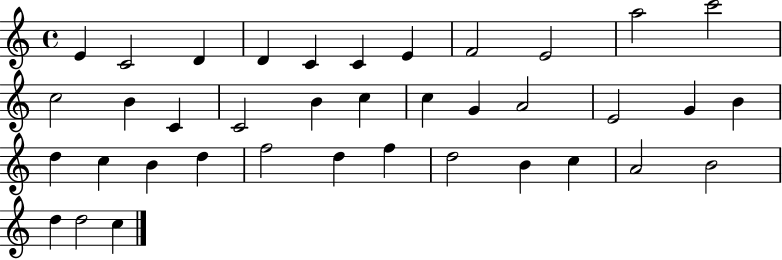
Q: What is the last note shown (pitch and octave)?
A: C5